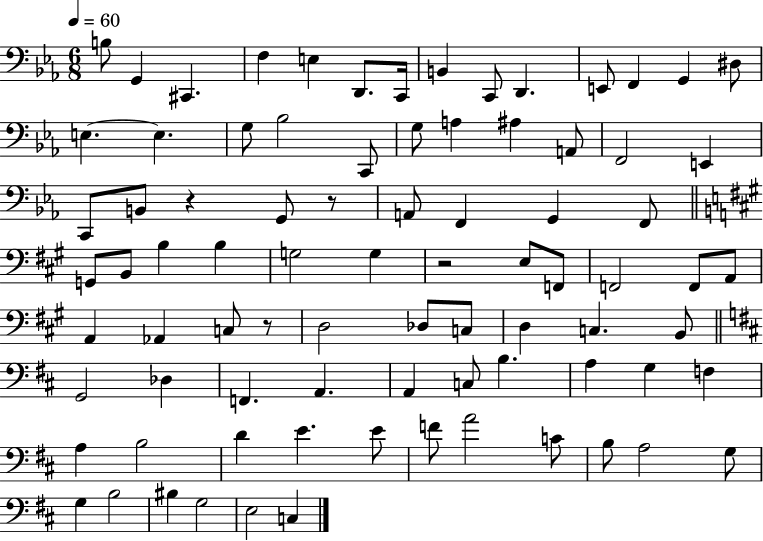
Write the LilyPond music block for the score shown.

{
  \clef bass
  \numericTimeSignature
  \time 6/8
  \key ees \major
  \tempo 4 = 60
  b8 g,4 cis,4. | f4 e4 d,8. c,16 | b,4 c,8 d,4. | e,8 f,4 g,4 dis8 | \break e4.~ e4. | g8 bes2 c,8 | g8 a4 ais4 a,8 | f,2 e,4 | \break c,8 b,8 r4 g,8 r8 | a,8 f,4 g,4 f,8 | \bar "||" \break \key a \major g,8 b,8 b4 b4 | g2 g4 | r2 e8 f,8 | f,2 f,8 a,8 | \break a,4 aes,4 c8 r8 | d2 des8 c8 | d4 c4. b,8 | \bar "||" \break \key d \major g,2 des4 | f,4. a,4. | a,4 c8 b4. | a4 g4 f4 | \break a4 b2 | d'4 e'4. e'8 | f'8 a'2 c'8 | b8 a2 g8 | \break g4 b2 | bis4 g2 | e2 c4 | \bar "|."
}